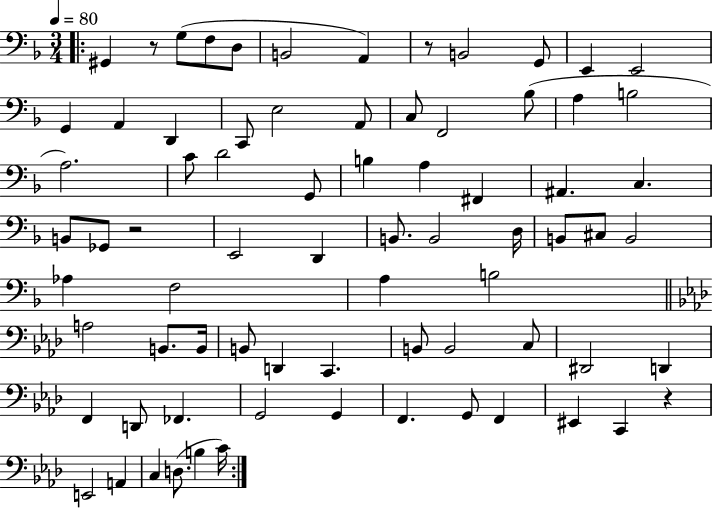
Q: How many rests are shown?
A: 4